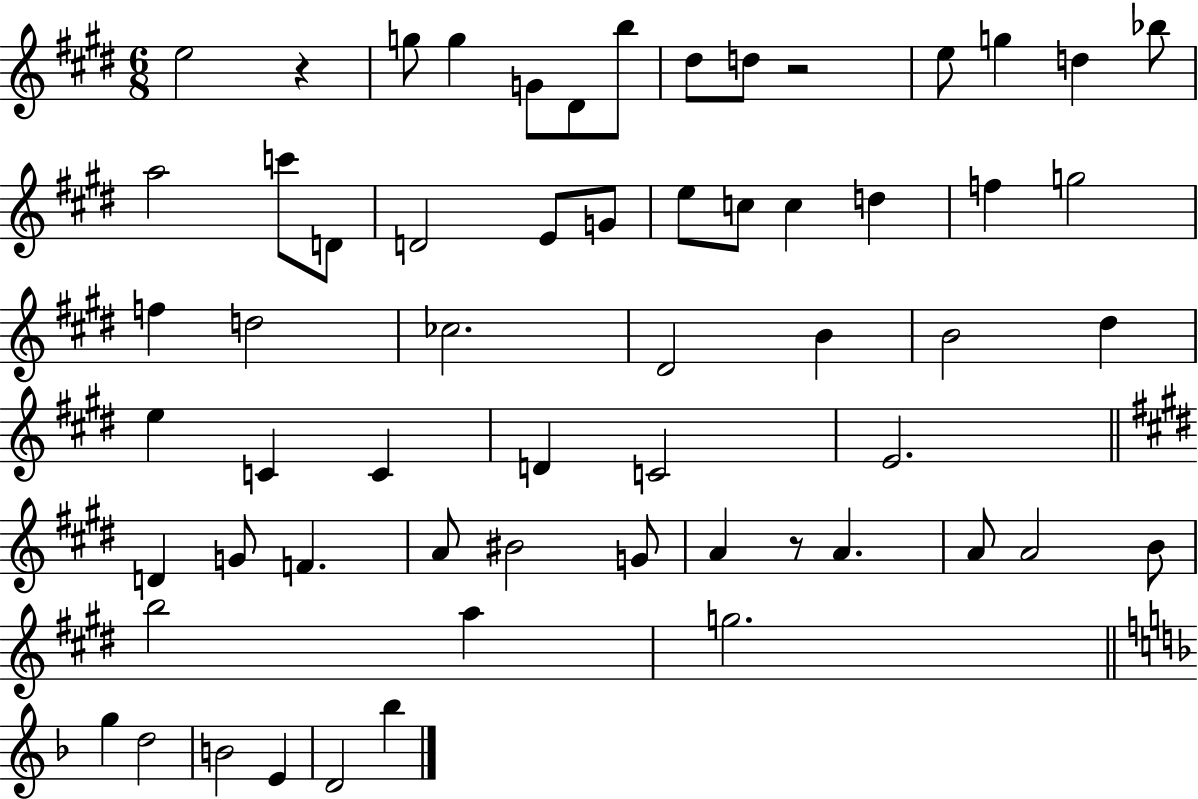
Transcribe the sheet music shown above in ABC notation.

X:1
T:
M:6/8
L:1/8
K:E
e4 z2 | =g =g2 =G D b | d =d z4 | e =g2 =d2 _b |
a4 =c' =D | =D4 E =G | e =c =c2 =d2 | =f2 =g4 |
=f2 =d4 | _c6 | D4 B2 | B4 d2 |
e2 =C2 =C2 | =D2 =C4 | E6 ||
K:E
=D2 =G =F3 | A ^B4 =G | A2 z A3 | A A4 B |
b4 a2 | =g6 ||
K:F
g2 d4 | =B4 E2 | D4 b2 |]